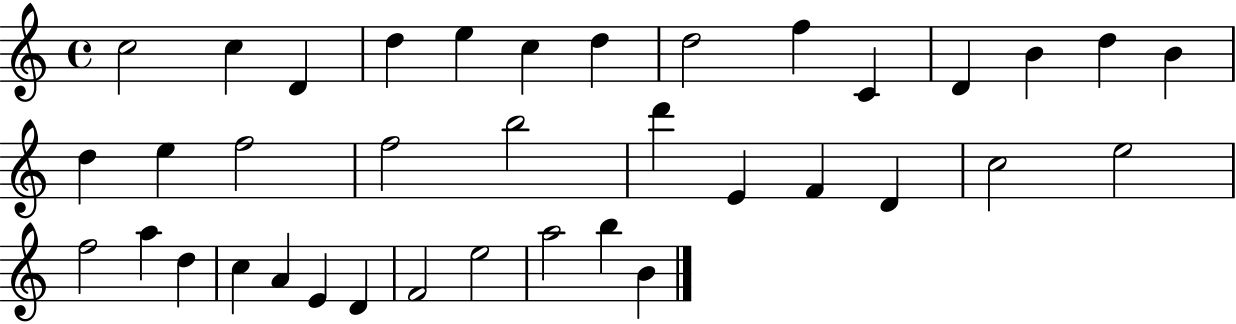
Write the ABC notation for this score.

X:1
T:
M:C
L:1/8
K:C
c4 c2 D2 | d2 e2 c2 d2 | d4 f2 C2 | D2 B2 d2 B2 |
d2 e2 f4 | f4 b4 | d'2 E2 F2 D2 | c4 e4 |
f4 a2 d2 | c2 A2 E2 D2 | F4 e4 | a4 b2 B2 |]